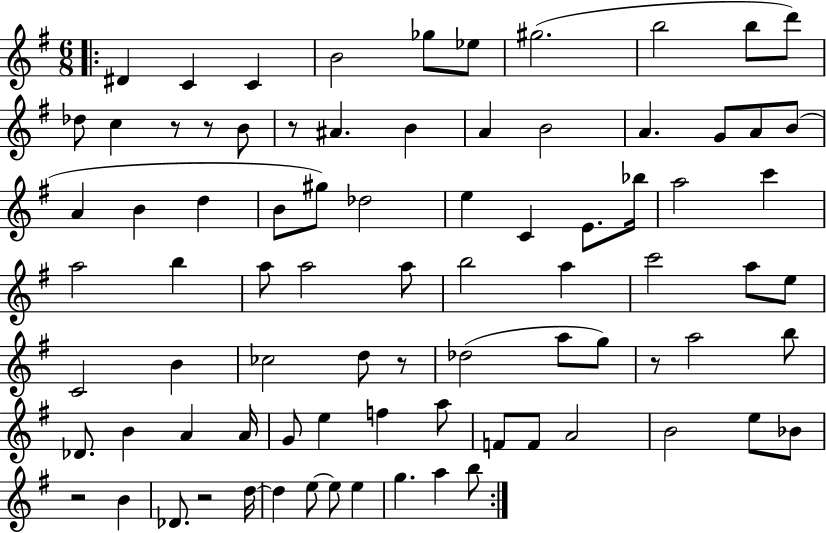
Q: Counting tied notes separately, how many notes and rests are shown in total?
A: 83